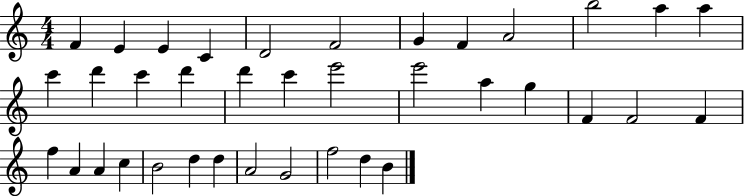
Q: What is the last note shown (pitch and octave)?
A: B4